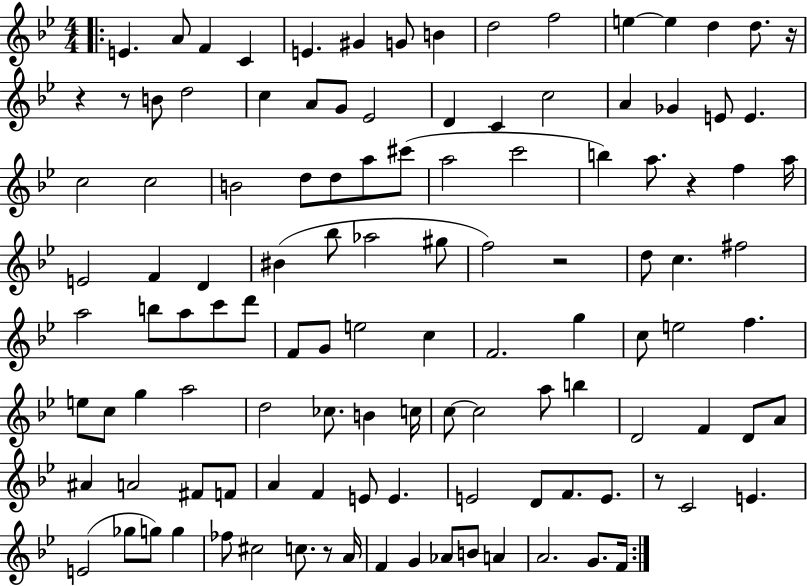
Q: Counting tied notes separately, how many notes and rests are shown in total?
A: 118